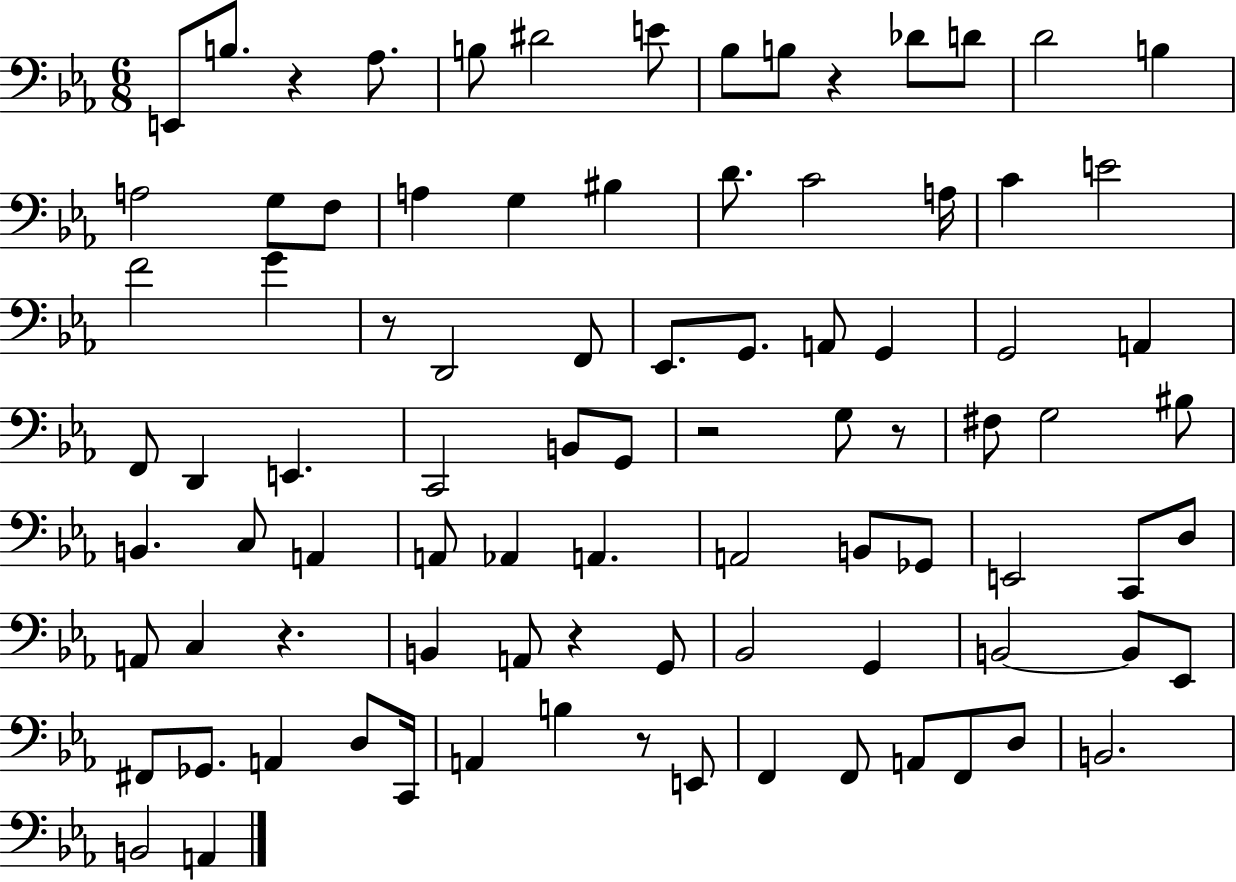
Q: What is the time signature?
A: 6/8